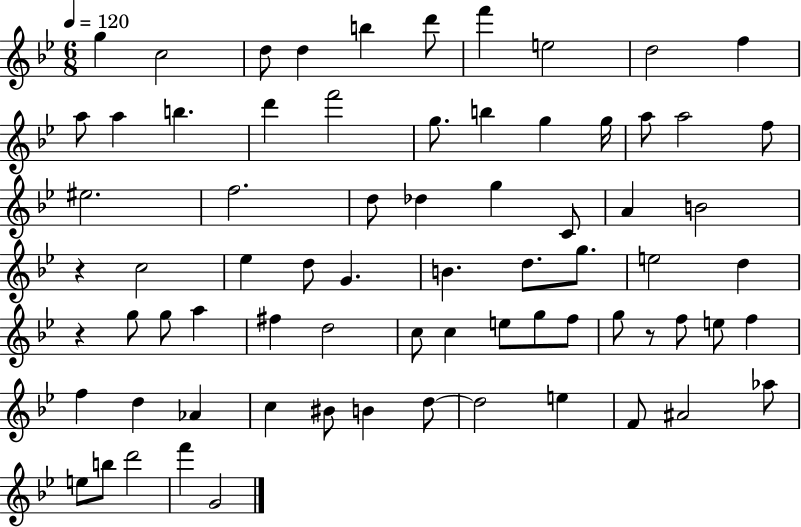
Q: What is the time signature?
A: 6/8